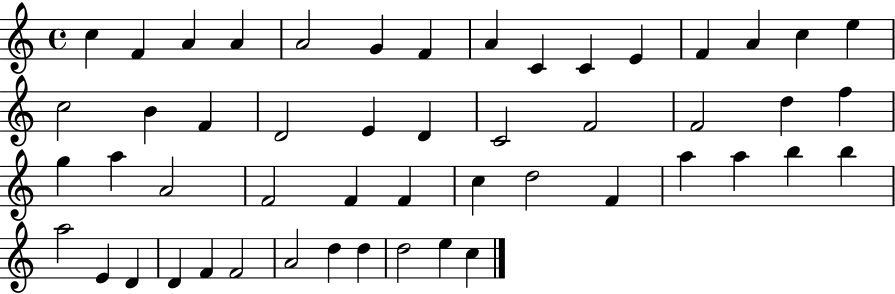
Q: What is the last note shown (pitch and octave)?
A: C5